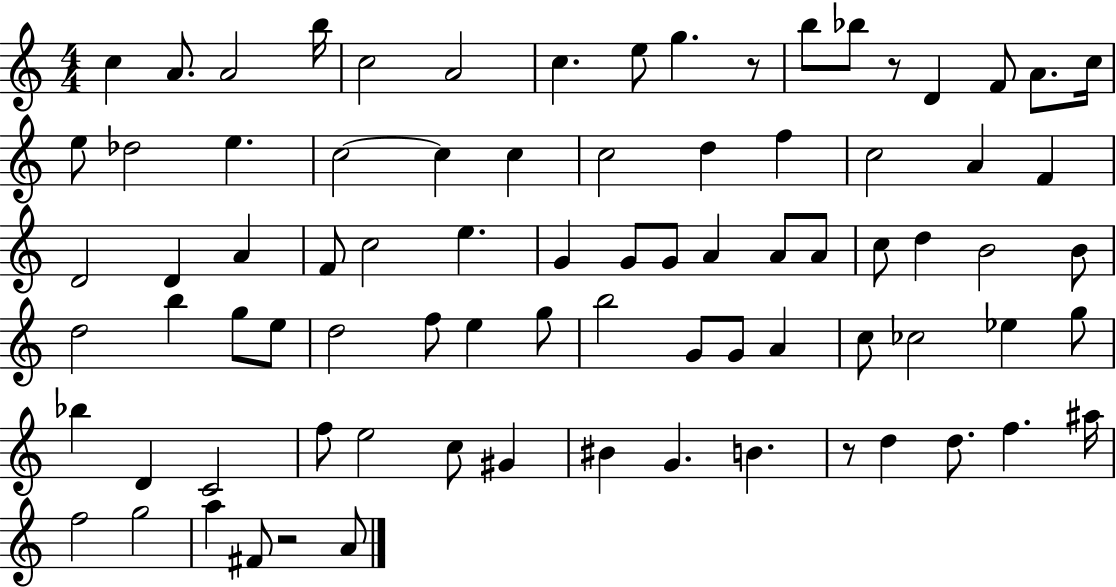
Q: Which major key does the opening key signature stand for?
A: C major